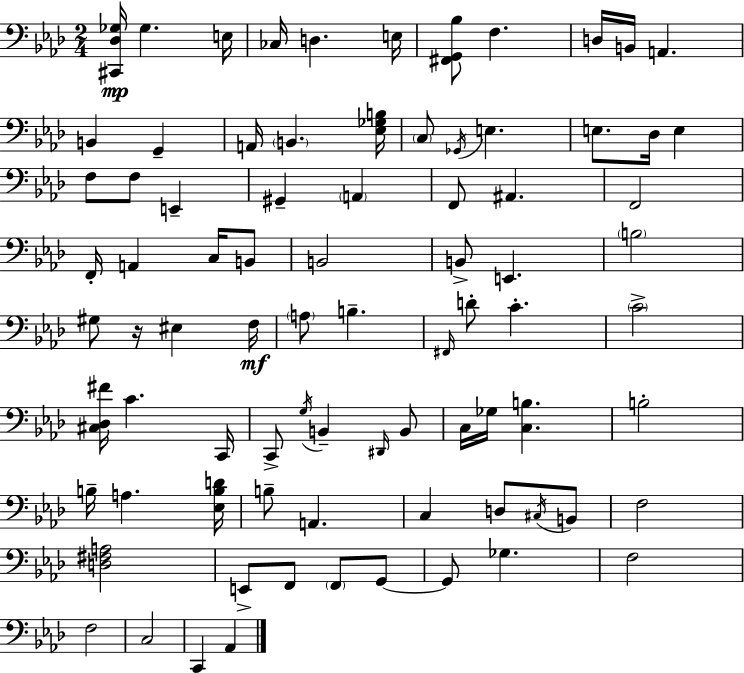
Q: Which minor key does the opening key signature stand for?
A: F minor